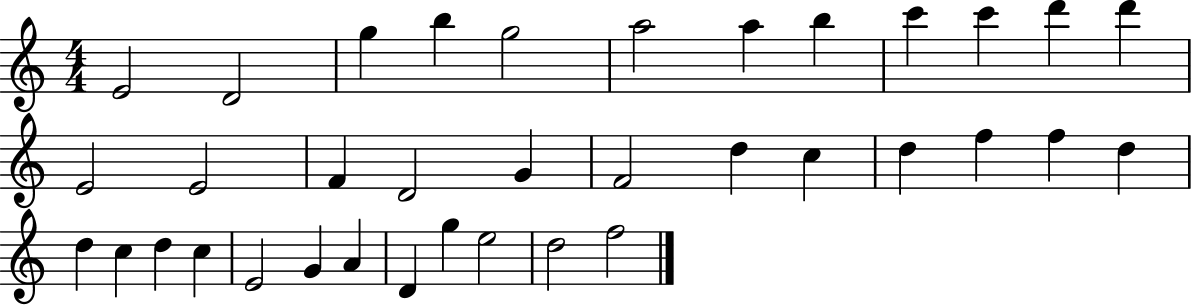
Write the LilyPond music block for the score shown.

{
  \clef treble
  \numericTimeSignature
  \time 4/4
  \key c \major
  e'2 d'2 | g''4 b''4 g''2 | a''2 a''4 b''4 | c'''4 c'''4 d'''4 d'''4 | \break e'2 e'2 | f'4 d'2 g'4 | f'2 d''4 c''4 | d''4 f''4 f''4 d''4 | \break d''4 c''4 d''4 c''4 | e'2 g'4 a'4 | d'4 g''4 e''2 | d''2 f''2 | \break \bar "|."
}